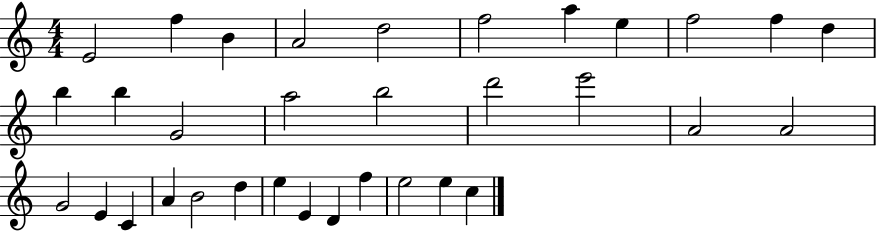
E4/h F5/q B4/q A4/h D5/h F5/h A5/q E5/q F5/h F5/q D5/q B5/q B5/q G4/h A5/h B5/h D6/h E6/h A4/h A4/h G4/h E4/q C4/q A4/q B4/h D5/q E5/q E4/q D4/q F5/q E5/h E5/q C5/q